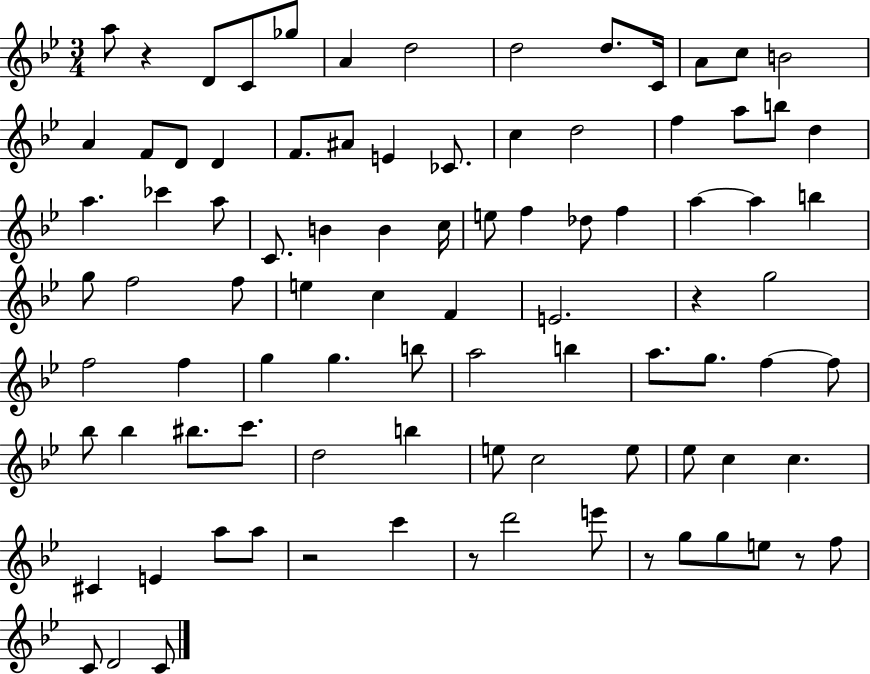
{
  \clef treble
  \numericTimeSignature
  \time 3/4
  \key bes \major
  a''8 r4 d'8 c'8 ges''8 | a'4 d''2 | d''2 d''8. c'16 | a'8 c''8 b'2 | \break a'4 f'8 d'8 d'4 | f'8. ais'8 e'4 ces'8. | c''4 d''2 | f''4 a''8 b''8 d''4 | \break a''4. ces'''4 a''8 | c'8. b'4 b'4 c''16 | e''8 f''4 des''8 f''4 | a''4~ a''4 b''4 | \break g''8 f''2 f''8 | e''4 c''4 f'4 | e'2. | r4 g''2 | \break f''2 f''4 | g''4 g''4. b''8 | a''2 b''4 | a''8. g''8. f''4~ f''8 | \break bes''8 bes''4 bis''8. c'''8. | d''2 b''4 | e''8 c''2 e''8 | ees''8 c''4 c''4. | \break cis'4 e'4 a''8 a''8 | r2 c'''4 | r8 d'''2 e'''8 | r8 g''8 g''8 e''8 r8 f''8 | \break c'8 d'2 c'8 | \bar "|."
}